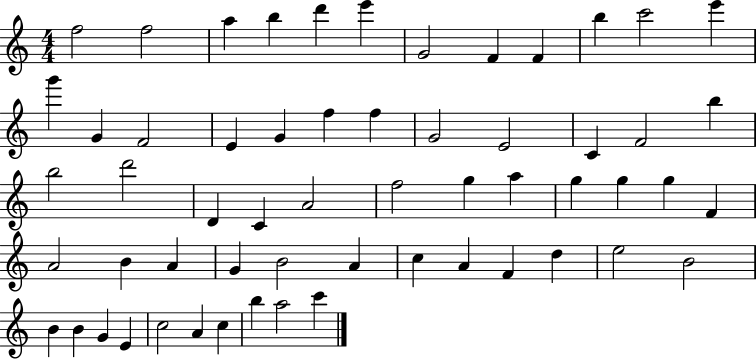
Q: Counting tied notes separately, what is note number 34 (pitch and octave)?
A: G5